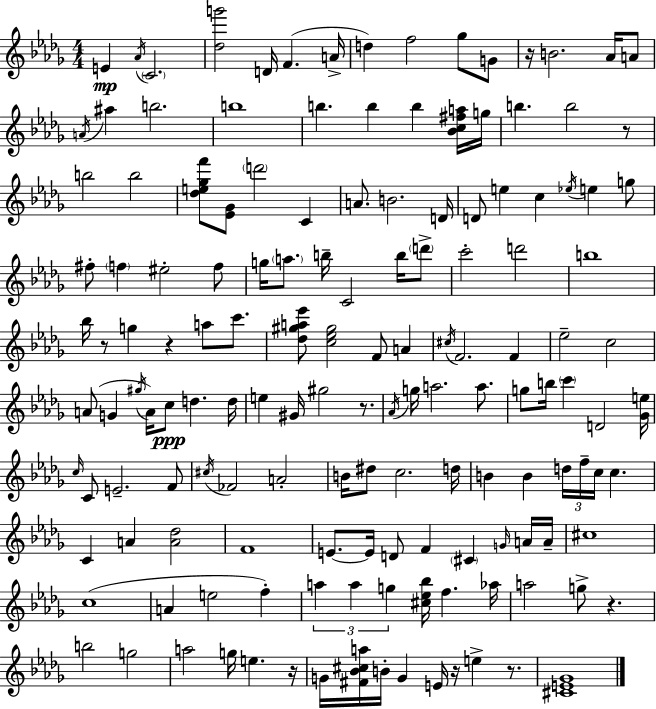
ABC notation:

X:1
T:
M:4/4
L:1/8
K:Bbm
!mp!=E2 {/A/2} C6 | [d=g']4 =D/2 (F3 !accent!=A/2 | =d2) f4 g =G | z/2 =B6 A/2 =A |
{/=A/2} ^a2 =b6 | =b8 | =b3 =b2 =b2 [_Bc^f=a]/2 =g/2 | =b3 =b4 z |
=b4 =b4 | [d=egf'] [_EG] =d'4 C2 | =A3/2 =B6 =D/2 | =D =e2 c2 {/_e/2} =e2 =g |
.^f =f2 .^e4 =f | =g/2 =a3/2 !tenuto!=b/2 C4 =b/2 !accent!=d' | .c'4 =d'4 | =b8 |
b/2 z =g2 z2 =a c'3/2 | [d^g=ae'] [ce^g]4 F =A2 | {/^c/2} F6 F2 | !tenuto!e4 c4 |
(=A =G2 {/^g/2} =A/2) !ppp!c =d3 =d/2 | =e2 ^G/2 ^g4 z3/2 | {/A/2} =g/2 =a6 =a3/2 | =g =b/2 c'2 =D4 [_G=e]/2 |
{c/2} C !tenuto!=E6 F | {/^c/2} _F4 .=A4 | =B/2 ^d c6 =d/2 | =B2 =B2 (3=d/2 !tenuto!f/2 c/2 c3 |
C2 =A2 [=Ad]4 | F8 | =E3/2- =E/2 =D F2 ^C2 {=G/2} =A/2 !tenuto!=A/2 | ^c8 |
(c8 | =A2 =e4 .f2) | (3=a2 =a2 =g2 [^ceb]/2 f3 _a/2 | =a4 !accent!=g z3 |
=b4 =g4 | =a4 =g/2 =e3 z/2 | =G/2 [^FB^c=a]/2 .=B/2 =G2 =E/2 z/2 !accent!=e2 z3/2 | [^C=EG]8 |]